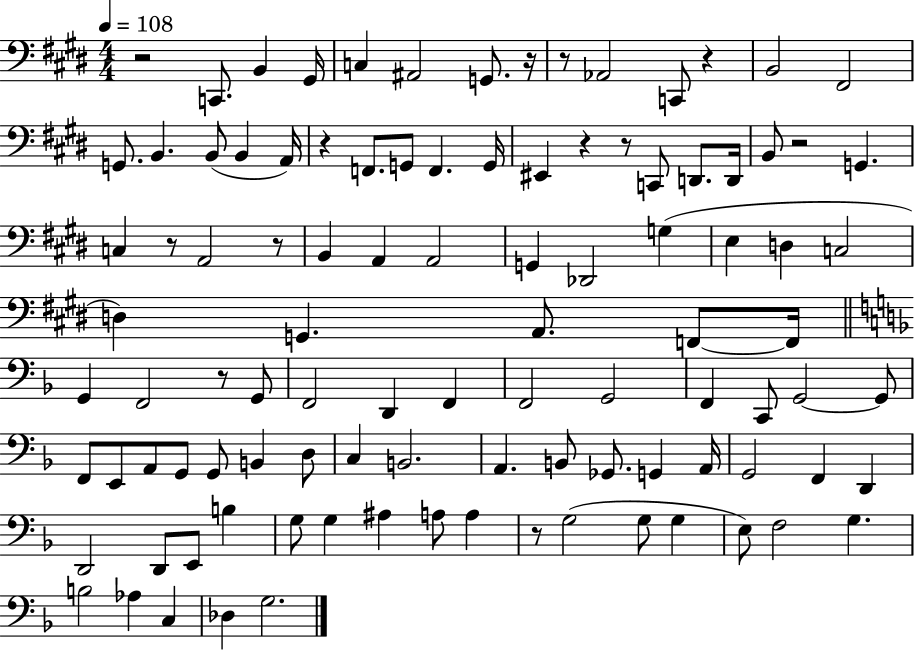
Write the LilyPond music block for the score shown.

{
  \clef bass
  \numericTimeSignature
  \time 4/4
  \key e \major
  \tempo 4 = 108
  r2 c,8. b,4 gis,16 | c4 ais,2 g,8. r16 | r8 aes,2 c,8 r4 | b,2 fis,2 | \break g,8. b,4. b,8( b,4 a,16) | r4 f,8. g,8 f,4. g,16 | eis,4 r4 r8 c,8 d,8. d,16 | b,8 r2 g,4. | \break c4 r8 a,2 r8 | b,4 a,4 a,2 | g,4 des,2 g4( | e4 d4 c2 | \break d4) g,4. a,8. f,8~ f,16 | \bar "||" \break \key d \minor g,4 f,2 r8 g,8 | f,2 d,4 f,4 | f,2 g,2 | f,4 c,8 g,2~ g,8 | \break f,8 e,8 a,8 g,8 g,8 b,4 d8 | c4 b,2. | a,4. b,8 ges,8. g,4 a,16 | g,2 f,4 d,4 | \break d,2 d,8 e,8 b4 | g8 g4 ais4 a8 a4 | r8 g2( g8 g4 | e8) f2 g4. | \break b2 aes4 c4 | des4 g2. | \bar "|."
}